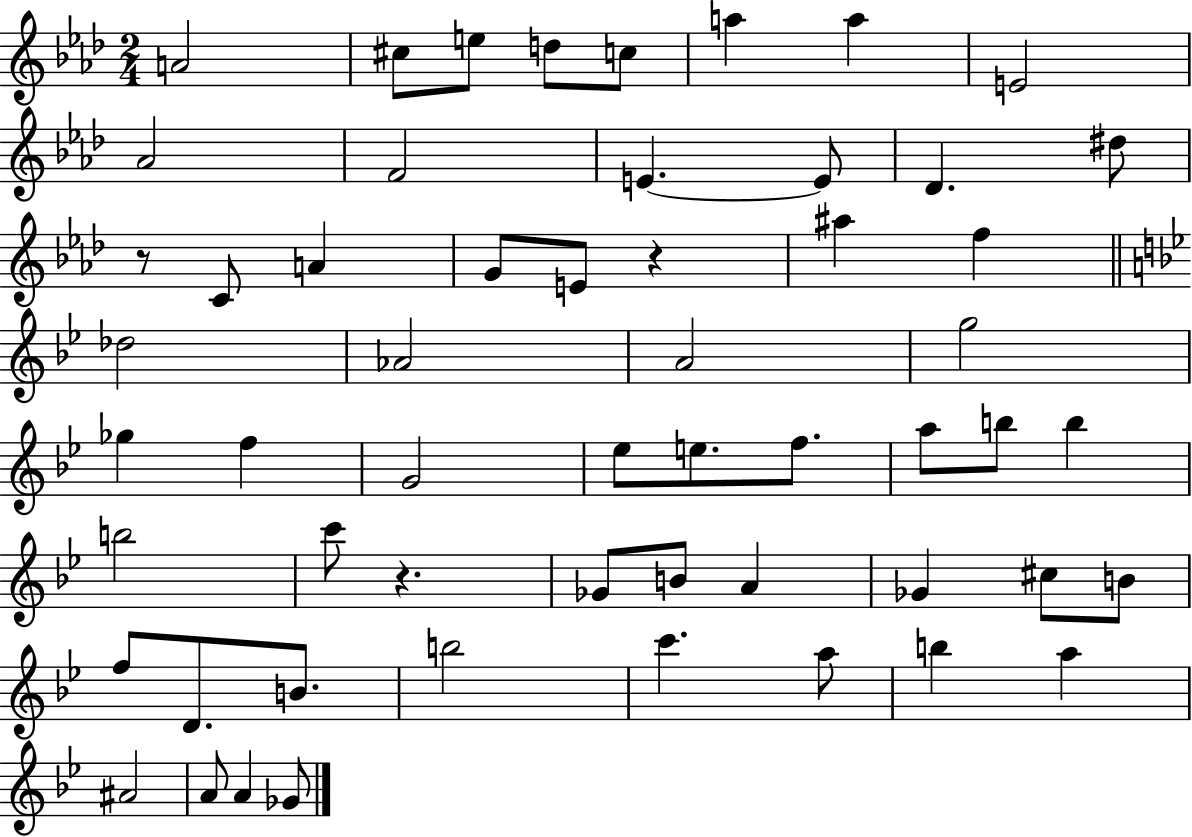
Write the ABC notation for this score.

X:1
T:
M:2/4
L:1/8
K:Ab
=A4 | ^c =e =d =c | =a2 =a2 | =E4 |
A4 | F4 | =E3- =E | D3 ^d |
z C =A2 | G =E z2 | ^a2 f2 ||
K:Bb
_d4 | _A4 | A4 | g4 |
_g2 f2 | G4 | e =e3/2 f3/2 | a =b =b2 |
=b4 | c' z3 | _G =B A2 | _G2 ^c =B |
f D3/2 =B3/2 | =b4 | c'3 a | =b2 a2 |
^A4 | A A2 _G |]